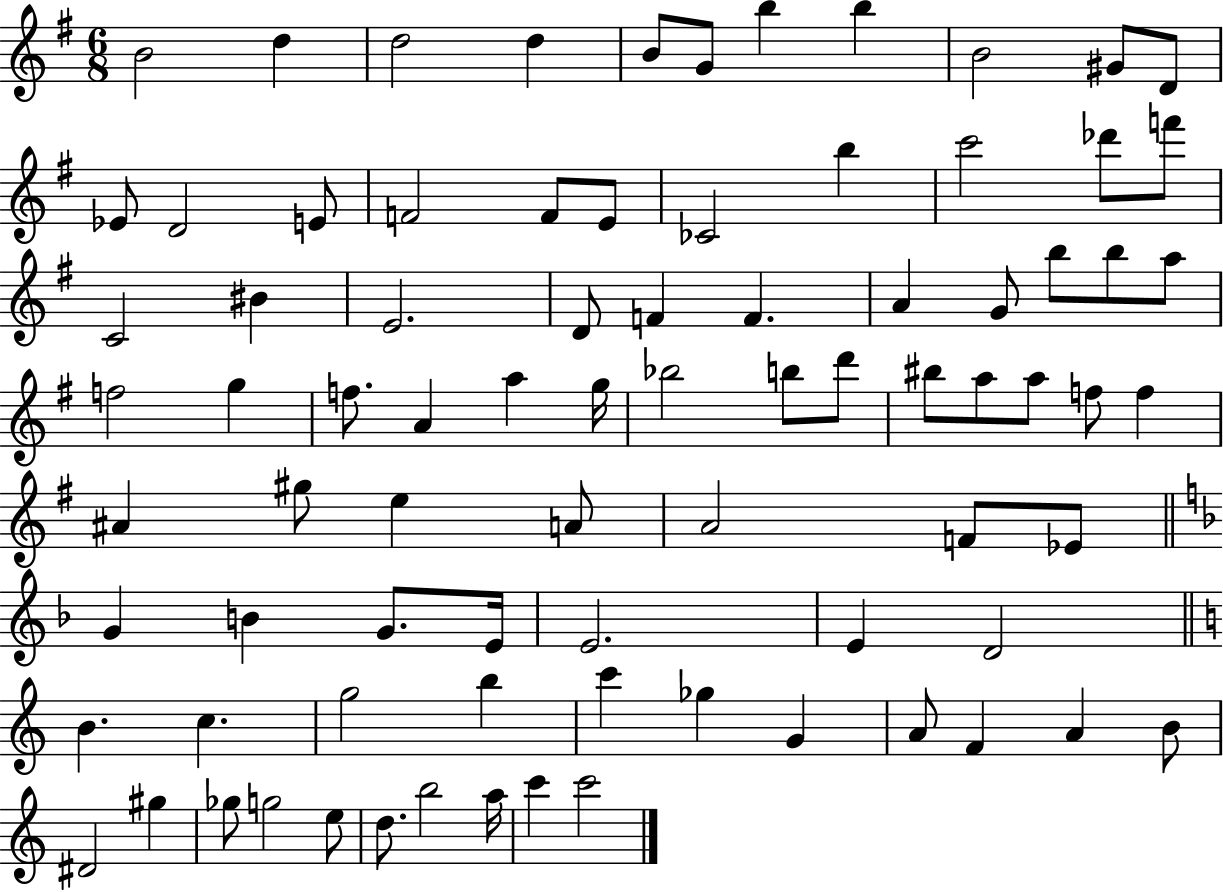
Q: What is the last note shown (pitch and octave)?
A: C6